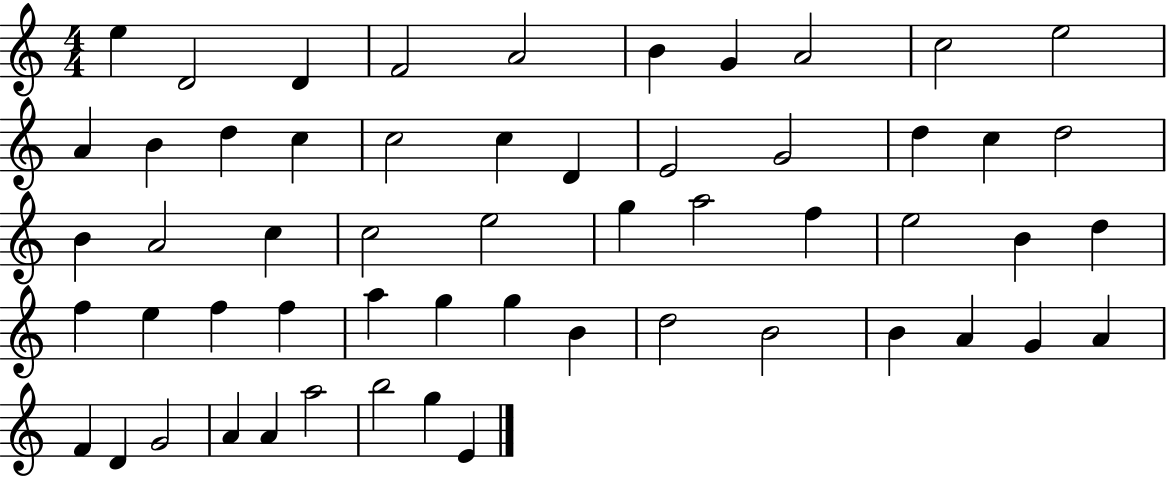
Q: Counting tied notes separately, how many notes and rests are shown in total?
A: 56